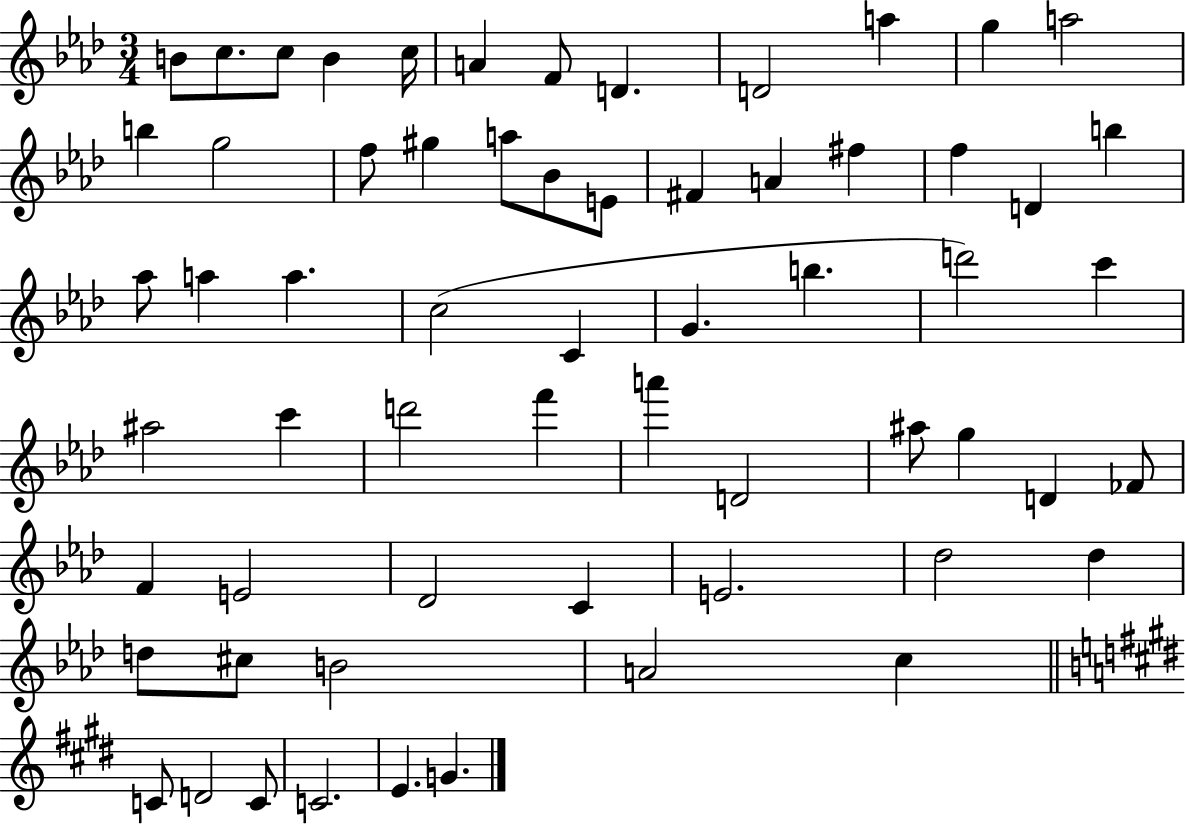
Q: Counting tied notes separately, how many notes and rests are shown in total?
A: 62